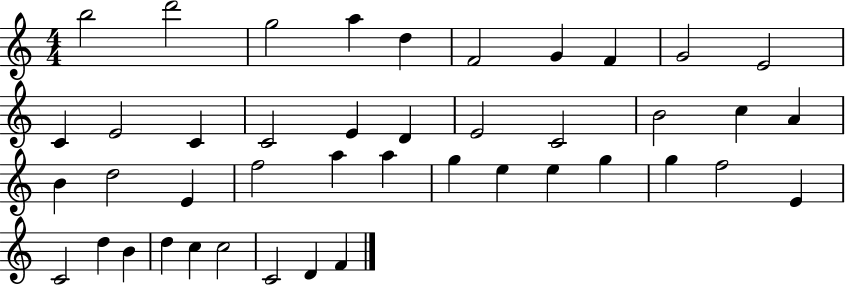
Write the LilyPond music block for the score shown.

{
  \clef treble
  \numericTimeSignature
  \time 4/4
  \key c \major
  b''2 d'''2 | g''2 a''4 d''4 | f'2 g'4 f'4 | g'2 e'2 | \break c'4 e'2 c'4 | c'2 e'4 d'4 | e'2 c'2 | b'2 c''4 a'4 | \break b'4 d''2 e'4 | f''2 a''4 a''4 | g''4 e''4 e''4 g''4 | g''4 f''2 e'4 | \break c'2 d''4 b'4 | d''4 c''4 c''2 | c'2 d'4 f'4 | \bar "|."
}